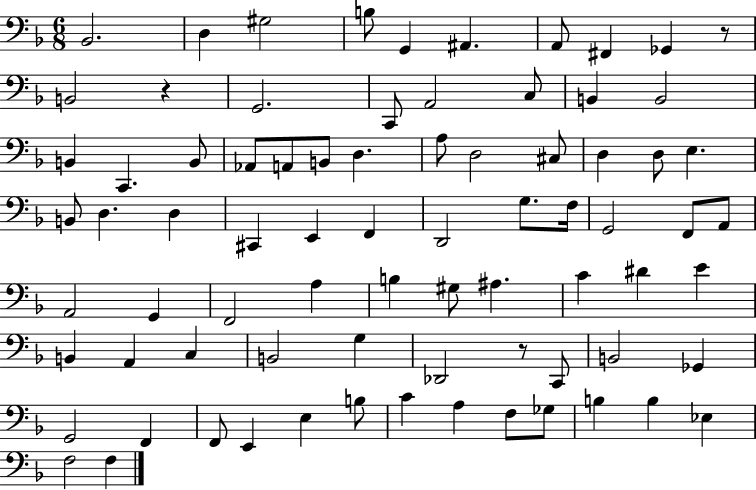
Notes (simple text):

Bb2/h. D3/q G#3/h B3/e G2/q A#2/q. A2/e F#2/q Gb2/q R/e B2/h R/q G2/h. C2/e A2/h C3/e B2/q B2/h B2/q C2/q. B2/e Ab2/e A2/e B2/e D3/q. A3/e D3/h C#3/e D3/q D3/e E3/q. B2/e D3/q. D3/q C#2/q E2/q F2/q D2/h G3/e. F3/s G2/h F2/e A2/e A2/h G2/q F2/h A3/q B3/q G#3/e A#3/q. C4/q D#4/q E4/q B2/q A2/q C3/q B2/h G3/q Db2/h R/e C2/e B2/h Gb2/q G2/h F2/q F2/e E2/q E3/q B3/e C4/q A3/q F3/e Gb3/e B3/q B3/q Eb3/q F3/h F3/q